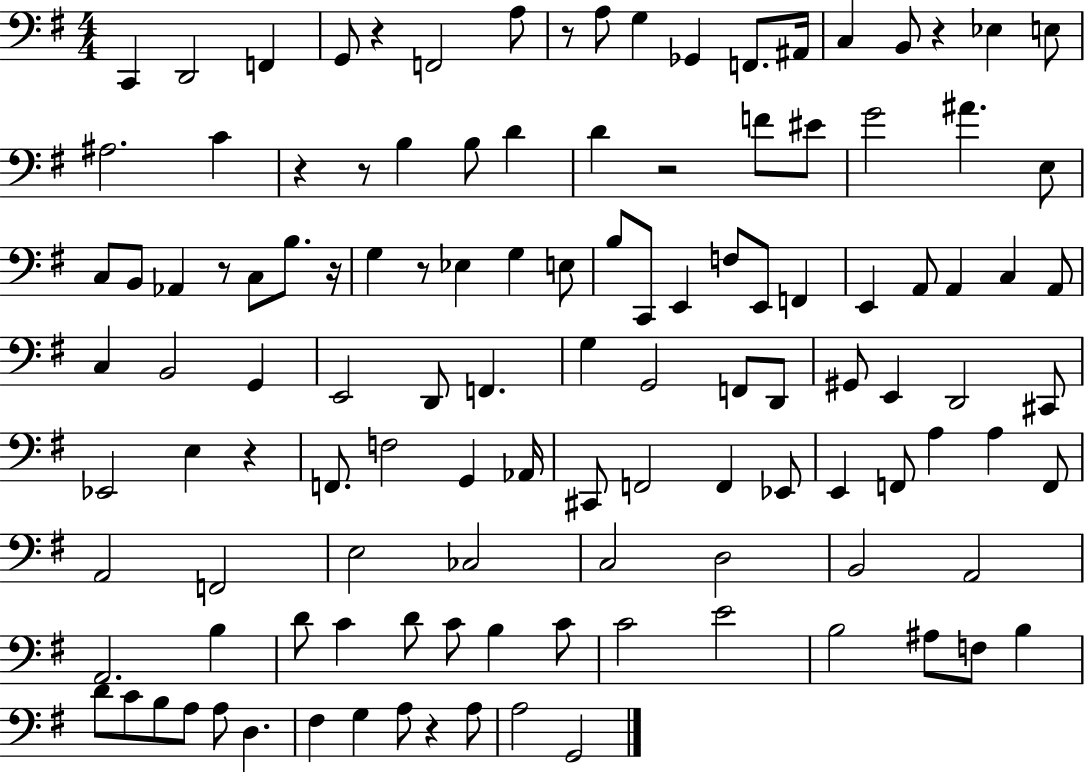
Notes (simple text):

C2/q D2/h F2/q G2/e R/q F2/h A3/e R/e A3/e G3/q Gb2/q F2/e. A#2/s C3/q B2/e R/q Eb3/q E3/e A#3/h. C4/q R/q R/e B3/q B3/e D4/q D4/q R/h F4/e E#4/e G4/h A#4/q. E3/e C3/e B2/e Ab2/q R/e C3/e B3/e. R/s G3/q R/e Eb3/q G3/q E3/e B3/e C2/e E2/q F3/e E2/e F2/q E2/q A2/e A2/q C3/q A2/e C3/q B2/h G2/q E2/h D2/e F2/q. G3/q G2/h F2/e D2/e G#2/e E2/q D2/h C#2/e Eb2/h E3/q R/q F2/e. F3/h G2/q Ab2/s C#2/e F2/h F2/q Eb2/e E2/q F2/e A3/q A3/q F2/e A2/h F2/h E3/h Cb3/h C3/h D3/h B2/h A2/h A2/h. B3/q D4/e C4/q D4/e C4/e B3/q C4/e C4/h E4/h B3/h A#3/e F3/e B3/q D4/e C4/e B3/e A3/e A3/e D3/q. F#3/q G3/q A3/e R/q A3/e A3/h G2/h